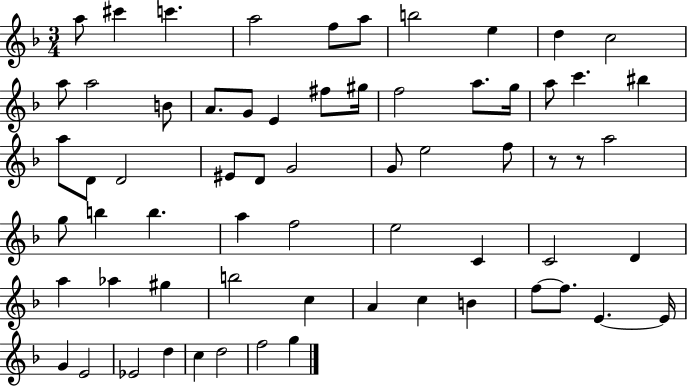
X:1
T:
M:3/4
L:1/8
K:F
a ^c'2 =c'3 | a4 f a | =b4 e2 | d2 c4 |
a a4 =B | A3/2 G E2 ^f ^g/2 | f4 a3/2 g/2 | a c'3 ^b2 |
a D D4 | ^E D G4 | G e4 f | z z a4 |
g =b2 =b3 | a2 f4 | e4 C2 | C4 D2 |
a2 _a2 ^g2 | =b4 c2 | A2 c2 =B2 | f- f3/2 E3- E/2 |
G2 E4 | _E4 d2 | c2 d4 | f4 g2 |]